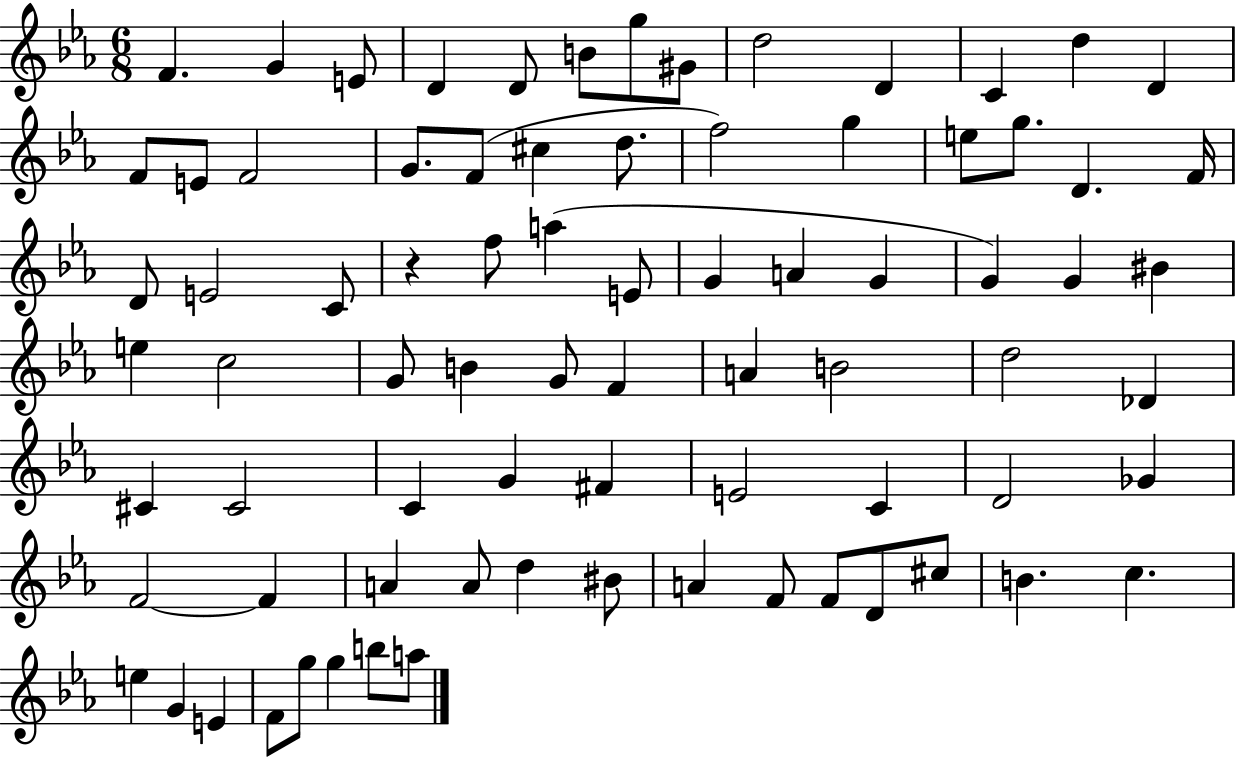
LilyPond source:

{
  \clef treble
  \numericTimeSignature
  \time 6/8
  \key ees \major
  f'4. g'4 e'8 | d'4 d'8 b'8 g''8 gis'8 | d''2 d'4 | c'4 d''4 d'4 | \break f'8 e'8 f'2 | g'8. f'8( cis''4 d''8. | f''2) g''4 | e''8 g''8. d'4. f'16 | \break d'8 e'2 c'8 | r4 f''8 a''4( e'8 | g'4 a'4 g'4 | g'4) g'4 bis'4 | \break e''4 c''2 | g'8 b'4 g'8 f'4 | a'4 b'2 | d''2 des'4 | \break cis'4 cis'2 | c'4 g'4 fis'4 | e'2 c'4 | d'2 ges'4 | \break f'2~ f'4 | a'4 a'8 d''4 bis'8 | a'4 f'8 f'8 d'8 cis''8 | b'4. c''4. | \break e''4 g'4 e'4 | f'8 g''8 g''4 b''8 a''8 | \bar "|."
}